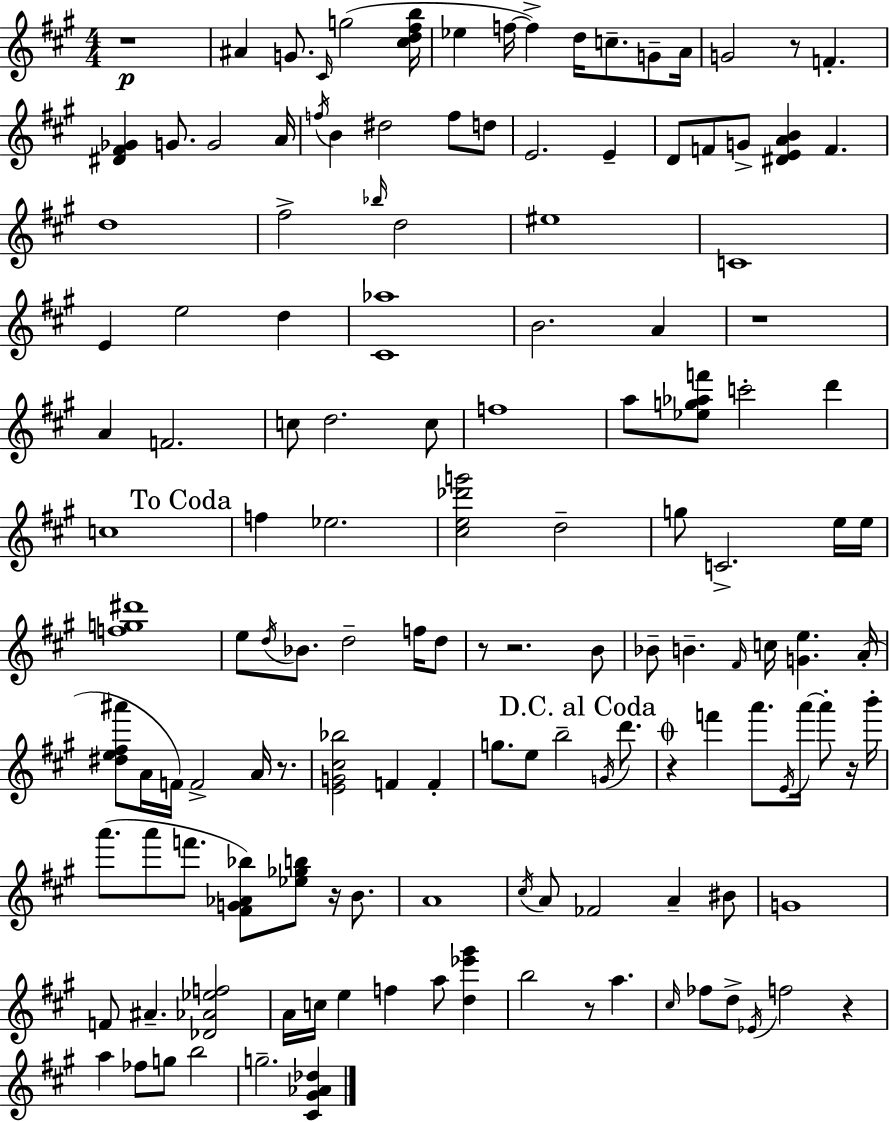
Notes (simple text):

R/w A#4/q G4/e. {C#4/s} G5/h [C#5,D5,F#5,B5]/s Eb5/q F5/s F5/q D5/s C5/e. G4/e A4/s G4/h R/e F4/q. [D#4,F#4,Gb4]/q G4/e. G4/h A4/s {F5/s} B4/q D#5/h F5/e D5/e E4/h. E4/q D4/e F4/e G4/e [D#4,E4,A4,B4]/q F4/q. D5/w F#5/h {Bb5/s} D5/h E#5/w C4/w E4/q E5/h D5/q [C#4,Ab5]/w B4/h. A4/q R/w A4/q F4/h. C5/e D5/h. C5/e F5/w A5/e [Eb5,G5,Ab5,F6]/e C6/h D6/q C5/w F5/q Eb5/h. [C#5,E5,Db6,G6]/h D5/h G5/e C4/h. E5/s E5/s [F5,G5,D#6]/w E5/e {D5/s} Bb4/e. D5/h F5/s D5/e R/e R/h. B4/e Bb4/e B4/q. {F#4/s} C5/s [G4,E5]/q. A4/s [D#5,E5,F#5,A#6]/e A4/s F4/s F4/h A4/s R/e. [E4,G4,C#5,Bb5]/h F4/q F4/q G5/e. E5/e B5/h {G4/s} D6/e. R/q F6/q A6/e. {E4/s} A6/s A6/e R/s B6/s A6/e. A6/e F6/e. [F#4,G4,Ab4,Bb5]/e [Eb5,Gb5,B5]/e R/s B4/e. A4/w {C#5/s} A4/e Fb4/h A4/q B#4/e G4/w F4/e A#4/q. [Db4,Ab4,Eb5,F5]/h A4/s C5/s E5/q F5/q A5/e [D5,Eb6,G#6]/q B5/h R/e A5/q. {C#5/s} Fb5/e D5/e {Eb4/s} F5/h R/q A5/q Fb5/e G5/e B5/h G5/h. [C#4,G#4,Ab4,Db5]/q